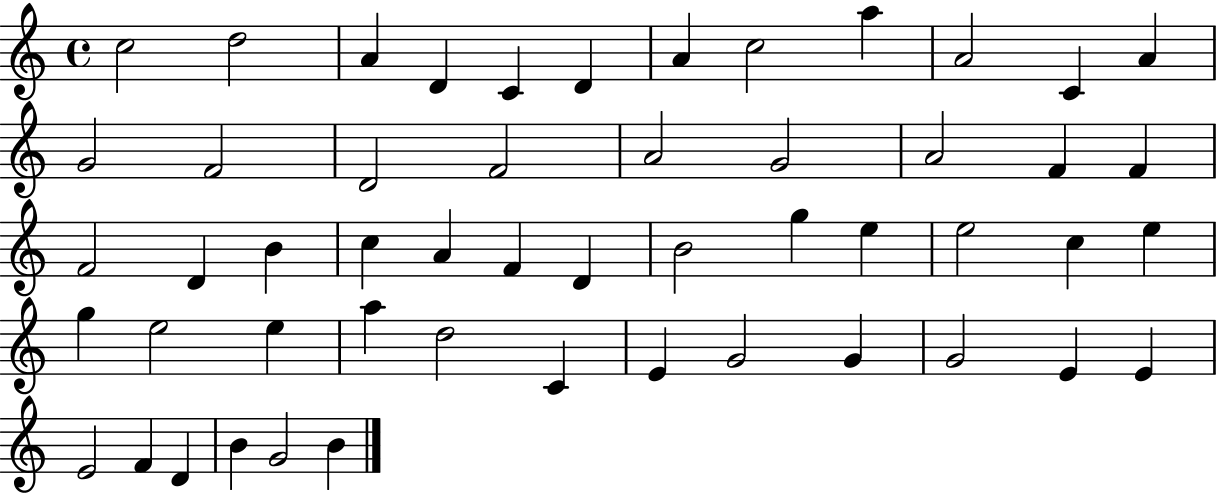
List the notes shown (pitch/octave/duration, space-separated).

C5/h D5/h A4/q D4/q C4/q D4/q A4/q C5/h A5/q A4/h C4/q A4/q G4/h F4/h D4/h F4/h A4/h G4/h A4/h F4/q F4/q F4/h D4/q B4/q C5/q A4/q F4/q D4/q B4/h G5/q E5/q E5/h C5/q E5/q G5/q E5/h E5/q A5/q D5/h C4/q E4/q G4/h G4/q G4/h E4/q E4/q E4/h F4/q D4/q B4/q G4/h B4/q